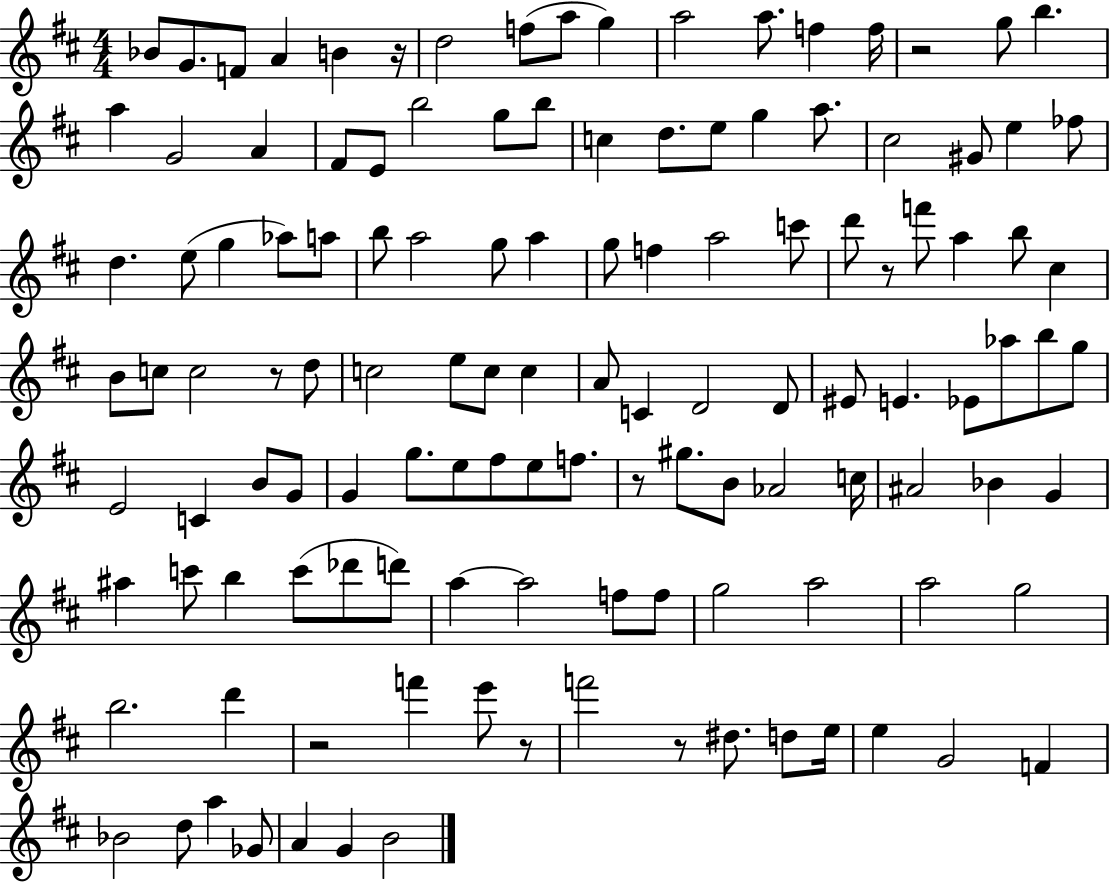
Bb4/e G4/e. F4/e A4/q B4/q R/s D5/h F5/e A5/e G5/q A5/h A5/e. F5/q F5/s R/h G5/e B5/q. A5/q G4/h A4/q F#4/e E4/e B5/h G5/e B5/e C5/q D5/e. E5/e G5/q A5/e. C#5/h G#4/e E5/q Fb5/e D5/q. E5/e G5/q Ab5/e A5/e B5/e A5/h G5/e A5/q G5/e F5/q A5/h C6/e D6/e R/e F6/e A5/q B5/e C#5/q B4/e C5/e C5/h R/e D5/e C5/h E5/e C5/e C5/q A4/e C4/q D4/h D4/e E#4/e E4/q. Eb4/e Ab5/e B5/e G5/e E4/h C4/q B4/e G4/e G4/q G5/e. E5/e F#5/e E5/e F5/e. R/e G#5/e. B4/e Ab4/h C5/s A#4/h Bb4/q G4/q A#5/q C6/e B5/q C6/e Db6/e D6/e A5/q A5/h F5/e F5/e G5/h A5/h A5/h G5/h B5/h. D6/q R/h F6/q E6/e R/e F6/h R/e D#5/e. D5/e E5/s E5/q G4/h F4/q Bb4/h D5/e A5/q Gb4/e A4/q G4/q B4/h